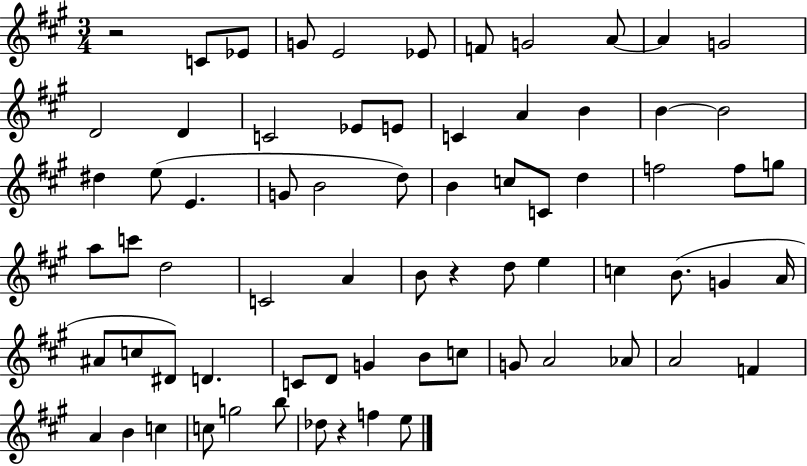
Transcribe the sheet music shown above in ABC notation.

X:1
T:
M:3/4
L:1/8
K:A
z4 =C _E | =G E4 _E | =F =G4 A- | A2 =G4 |
D4 D2 | =C4 _E =E | =C2 A2 B2 | B2- B4 |
^d2 (e E3 | =G B4 d) | B2 =c =C d2 | =f4 =f =g |
a =c' d4 | =C4 A2 | B z2 d e2 | =c2 (B3/2 =G2 A/2 |
^A =c ^D) =D3 | =C D =G2 B =c | =G A4 _A | A4 =F2 |
A2 B2 =c2 | =c =g4 b | _d z2 =f2 e |]